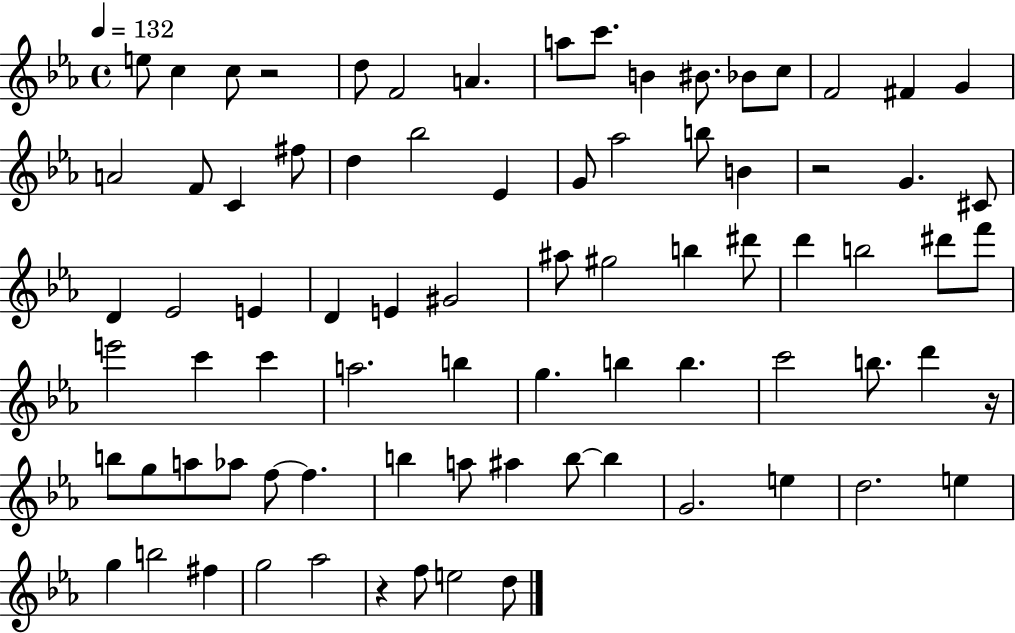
E5/e C5/q C5/e R/h D5/e F4/h A4/q. A5/e C6/e. B4/q B#4/e. Bb4/e C5/e F4/h F#4/q G4/q A4/h F4/e C4/q F#5/e D5/q Bb5/h Eb4/q G4/e Ab5/h B5/e B4/q R/h G4/q. C#4/e D4/q Eb4/h E4/q D4/q E4/q G#4/h A#5/e G#5/h B5/q D#6/e D6/q B5/h D#6/e F6/e E6/h C6/q C6/q A5/h. B5/q G5/q. B5/q B5/q. C6/h B5/e. D6/q R/s B5/e G5/e A5/e Ab5/e F5/e F5/q. B5/q A5/e A#5/q B5/e B5/q G4/h. E5/q D5/h. E5/q G5/q B5/h F#5/q G5/h Ab5/h R/q F5/e E5/h D5/e